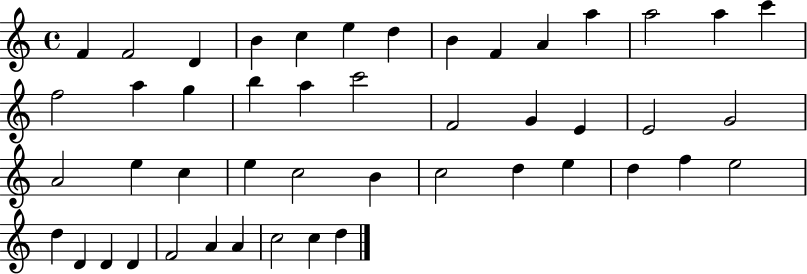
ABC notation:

X:1
T:
M:C
L:1/8
K:C
F2 F4 D2 | B2 c2 e2 d2 | B2 F2 A2 a2 | a4 a2 c'2 |
f4 a2 g2 | b2 a2 c'4 | F4 G2 E2 | E4 G4 |
A4 e2 c2 | e2 c4 B2 | c4 d2 e2 | d2 f2 e4 |
d2 D2 D2 D2 | F4 A2 A2 | c4 c2 d2 |]